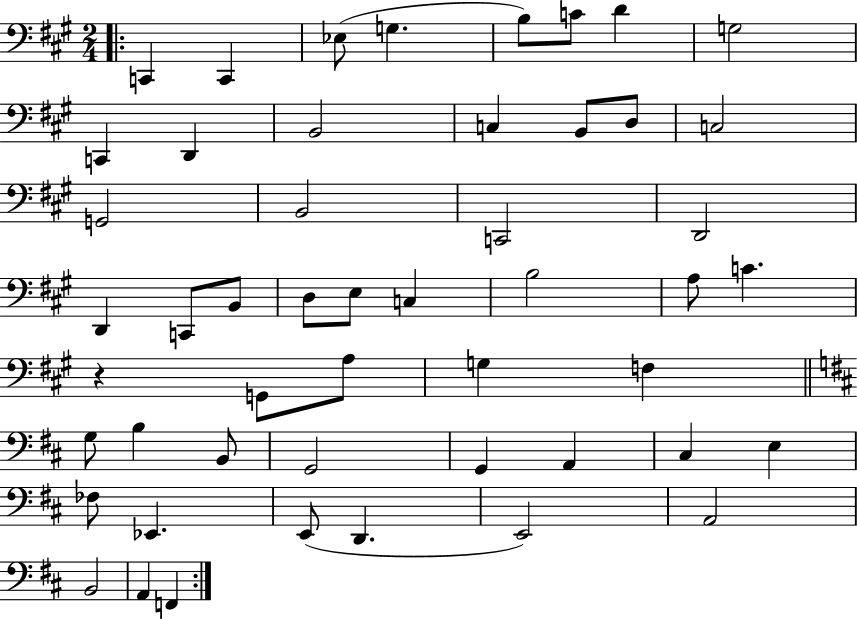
C2/q C2/q Eb3/e G3/q. B3/e C4/e D4/q G3/h C2/q D2/q B2/h C3/q B2/e D3/e C3/h G2/h B2/h C2/h D2/h D2/q C2/e B2/e D3/e E3/e C3/q B3/h A3/e C4/q. R/q G2/e A3/e G3/q F3/q G3/e B3/q B2/e G2/h G2/q A2/q C#3/q E3/q Fb3/e Eb2/q. E2/e D2/q. E2/h A2/h B2/h A2/q F2/q